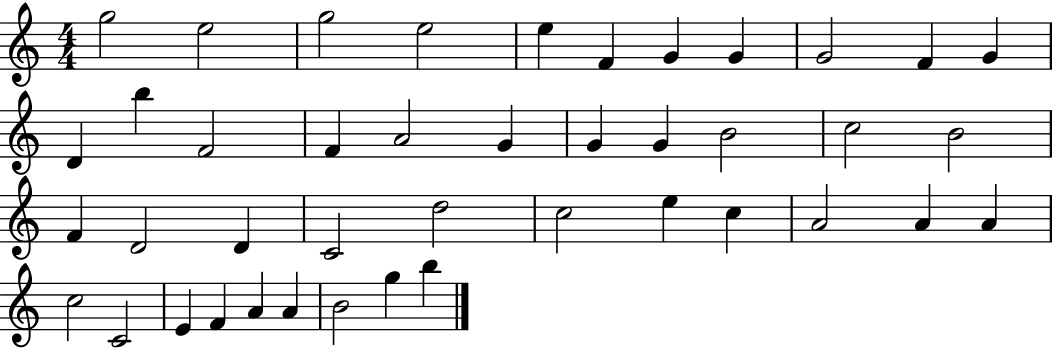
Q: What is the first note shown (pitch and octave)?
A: G5